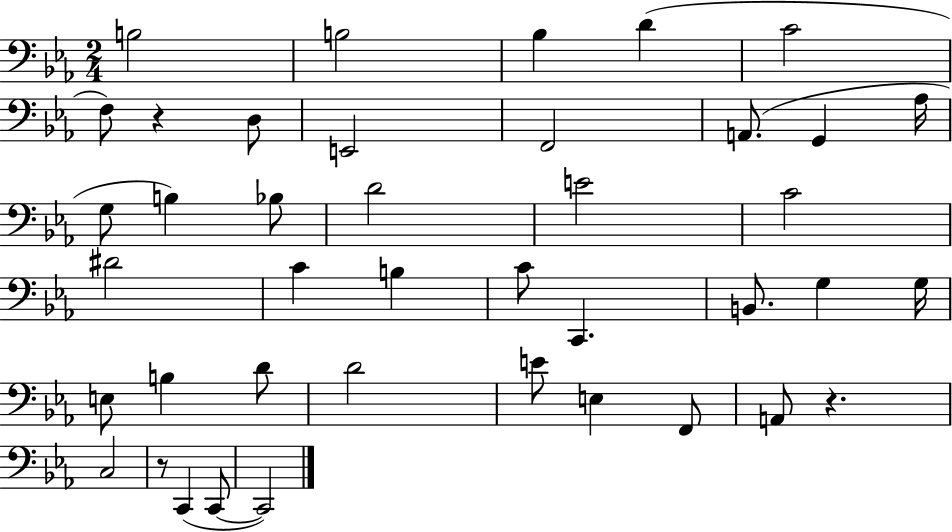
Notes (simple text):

B3/h B3/h Bb3/q D4/q C4/h F3/e R/q D3/e E2/h F2/h A2/e. G2/q Ab3/s G3/e B3/q Bb3/e D4/h E4/h C4/h D#4/h C4/q B3/q C4/e C2/q. B2/e. G3/q G3/s E3/e B3/q D4/e D4/h E4/e E3/q F2/e A2/e R/q. C3/h R/e C2/q C2/e C2/h